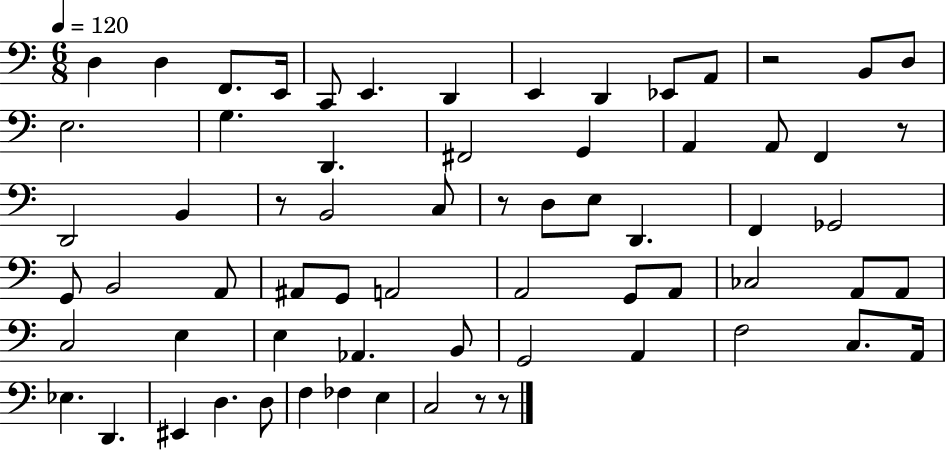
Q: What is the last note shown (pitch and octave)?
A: C3